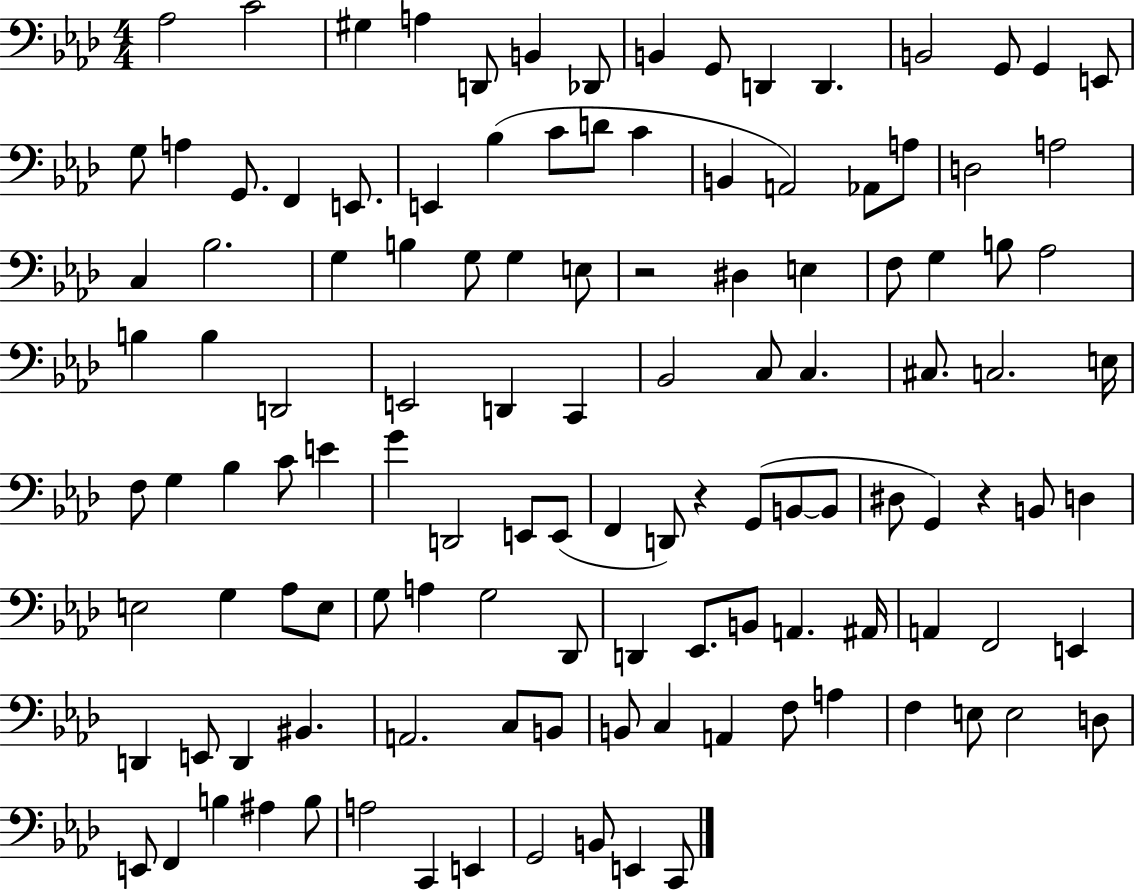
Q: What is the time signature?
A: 4/4